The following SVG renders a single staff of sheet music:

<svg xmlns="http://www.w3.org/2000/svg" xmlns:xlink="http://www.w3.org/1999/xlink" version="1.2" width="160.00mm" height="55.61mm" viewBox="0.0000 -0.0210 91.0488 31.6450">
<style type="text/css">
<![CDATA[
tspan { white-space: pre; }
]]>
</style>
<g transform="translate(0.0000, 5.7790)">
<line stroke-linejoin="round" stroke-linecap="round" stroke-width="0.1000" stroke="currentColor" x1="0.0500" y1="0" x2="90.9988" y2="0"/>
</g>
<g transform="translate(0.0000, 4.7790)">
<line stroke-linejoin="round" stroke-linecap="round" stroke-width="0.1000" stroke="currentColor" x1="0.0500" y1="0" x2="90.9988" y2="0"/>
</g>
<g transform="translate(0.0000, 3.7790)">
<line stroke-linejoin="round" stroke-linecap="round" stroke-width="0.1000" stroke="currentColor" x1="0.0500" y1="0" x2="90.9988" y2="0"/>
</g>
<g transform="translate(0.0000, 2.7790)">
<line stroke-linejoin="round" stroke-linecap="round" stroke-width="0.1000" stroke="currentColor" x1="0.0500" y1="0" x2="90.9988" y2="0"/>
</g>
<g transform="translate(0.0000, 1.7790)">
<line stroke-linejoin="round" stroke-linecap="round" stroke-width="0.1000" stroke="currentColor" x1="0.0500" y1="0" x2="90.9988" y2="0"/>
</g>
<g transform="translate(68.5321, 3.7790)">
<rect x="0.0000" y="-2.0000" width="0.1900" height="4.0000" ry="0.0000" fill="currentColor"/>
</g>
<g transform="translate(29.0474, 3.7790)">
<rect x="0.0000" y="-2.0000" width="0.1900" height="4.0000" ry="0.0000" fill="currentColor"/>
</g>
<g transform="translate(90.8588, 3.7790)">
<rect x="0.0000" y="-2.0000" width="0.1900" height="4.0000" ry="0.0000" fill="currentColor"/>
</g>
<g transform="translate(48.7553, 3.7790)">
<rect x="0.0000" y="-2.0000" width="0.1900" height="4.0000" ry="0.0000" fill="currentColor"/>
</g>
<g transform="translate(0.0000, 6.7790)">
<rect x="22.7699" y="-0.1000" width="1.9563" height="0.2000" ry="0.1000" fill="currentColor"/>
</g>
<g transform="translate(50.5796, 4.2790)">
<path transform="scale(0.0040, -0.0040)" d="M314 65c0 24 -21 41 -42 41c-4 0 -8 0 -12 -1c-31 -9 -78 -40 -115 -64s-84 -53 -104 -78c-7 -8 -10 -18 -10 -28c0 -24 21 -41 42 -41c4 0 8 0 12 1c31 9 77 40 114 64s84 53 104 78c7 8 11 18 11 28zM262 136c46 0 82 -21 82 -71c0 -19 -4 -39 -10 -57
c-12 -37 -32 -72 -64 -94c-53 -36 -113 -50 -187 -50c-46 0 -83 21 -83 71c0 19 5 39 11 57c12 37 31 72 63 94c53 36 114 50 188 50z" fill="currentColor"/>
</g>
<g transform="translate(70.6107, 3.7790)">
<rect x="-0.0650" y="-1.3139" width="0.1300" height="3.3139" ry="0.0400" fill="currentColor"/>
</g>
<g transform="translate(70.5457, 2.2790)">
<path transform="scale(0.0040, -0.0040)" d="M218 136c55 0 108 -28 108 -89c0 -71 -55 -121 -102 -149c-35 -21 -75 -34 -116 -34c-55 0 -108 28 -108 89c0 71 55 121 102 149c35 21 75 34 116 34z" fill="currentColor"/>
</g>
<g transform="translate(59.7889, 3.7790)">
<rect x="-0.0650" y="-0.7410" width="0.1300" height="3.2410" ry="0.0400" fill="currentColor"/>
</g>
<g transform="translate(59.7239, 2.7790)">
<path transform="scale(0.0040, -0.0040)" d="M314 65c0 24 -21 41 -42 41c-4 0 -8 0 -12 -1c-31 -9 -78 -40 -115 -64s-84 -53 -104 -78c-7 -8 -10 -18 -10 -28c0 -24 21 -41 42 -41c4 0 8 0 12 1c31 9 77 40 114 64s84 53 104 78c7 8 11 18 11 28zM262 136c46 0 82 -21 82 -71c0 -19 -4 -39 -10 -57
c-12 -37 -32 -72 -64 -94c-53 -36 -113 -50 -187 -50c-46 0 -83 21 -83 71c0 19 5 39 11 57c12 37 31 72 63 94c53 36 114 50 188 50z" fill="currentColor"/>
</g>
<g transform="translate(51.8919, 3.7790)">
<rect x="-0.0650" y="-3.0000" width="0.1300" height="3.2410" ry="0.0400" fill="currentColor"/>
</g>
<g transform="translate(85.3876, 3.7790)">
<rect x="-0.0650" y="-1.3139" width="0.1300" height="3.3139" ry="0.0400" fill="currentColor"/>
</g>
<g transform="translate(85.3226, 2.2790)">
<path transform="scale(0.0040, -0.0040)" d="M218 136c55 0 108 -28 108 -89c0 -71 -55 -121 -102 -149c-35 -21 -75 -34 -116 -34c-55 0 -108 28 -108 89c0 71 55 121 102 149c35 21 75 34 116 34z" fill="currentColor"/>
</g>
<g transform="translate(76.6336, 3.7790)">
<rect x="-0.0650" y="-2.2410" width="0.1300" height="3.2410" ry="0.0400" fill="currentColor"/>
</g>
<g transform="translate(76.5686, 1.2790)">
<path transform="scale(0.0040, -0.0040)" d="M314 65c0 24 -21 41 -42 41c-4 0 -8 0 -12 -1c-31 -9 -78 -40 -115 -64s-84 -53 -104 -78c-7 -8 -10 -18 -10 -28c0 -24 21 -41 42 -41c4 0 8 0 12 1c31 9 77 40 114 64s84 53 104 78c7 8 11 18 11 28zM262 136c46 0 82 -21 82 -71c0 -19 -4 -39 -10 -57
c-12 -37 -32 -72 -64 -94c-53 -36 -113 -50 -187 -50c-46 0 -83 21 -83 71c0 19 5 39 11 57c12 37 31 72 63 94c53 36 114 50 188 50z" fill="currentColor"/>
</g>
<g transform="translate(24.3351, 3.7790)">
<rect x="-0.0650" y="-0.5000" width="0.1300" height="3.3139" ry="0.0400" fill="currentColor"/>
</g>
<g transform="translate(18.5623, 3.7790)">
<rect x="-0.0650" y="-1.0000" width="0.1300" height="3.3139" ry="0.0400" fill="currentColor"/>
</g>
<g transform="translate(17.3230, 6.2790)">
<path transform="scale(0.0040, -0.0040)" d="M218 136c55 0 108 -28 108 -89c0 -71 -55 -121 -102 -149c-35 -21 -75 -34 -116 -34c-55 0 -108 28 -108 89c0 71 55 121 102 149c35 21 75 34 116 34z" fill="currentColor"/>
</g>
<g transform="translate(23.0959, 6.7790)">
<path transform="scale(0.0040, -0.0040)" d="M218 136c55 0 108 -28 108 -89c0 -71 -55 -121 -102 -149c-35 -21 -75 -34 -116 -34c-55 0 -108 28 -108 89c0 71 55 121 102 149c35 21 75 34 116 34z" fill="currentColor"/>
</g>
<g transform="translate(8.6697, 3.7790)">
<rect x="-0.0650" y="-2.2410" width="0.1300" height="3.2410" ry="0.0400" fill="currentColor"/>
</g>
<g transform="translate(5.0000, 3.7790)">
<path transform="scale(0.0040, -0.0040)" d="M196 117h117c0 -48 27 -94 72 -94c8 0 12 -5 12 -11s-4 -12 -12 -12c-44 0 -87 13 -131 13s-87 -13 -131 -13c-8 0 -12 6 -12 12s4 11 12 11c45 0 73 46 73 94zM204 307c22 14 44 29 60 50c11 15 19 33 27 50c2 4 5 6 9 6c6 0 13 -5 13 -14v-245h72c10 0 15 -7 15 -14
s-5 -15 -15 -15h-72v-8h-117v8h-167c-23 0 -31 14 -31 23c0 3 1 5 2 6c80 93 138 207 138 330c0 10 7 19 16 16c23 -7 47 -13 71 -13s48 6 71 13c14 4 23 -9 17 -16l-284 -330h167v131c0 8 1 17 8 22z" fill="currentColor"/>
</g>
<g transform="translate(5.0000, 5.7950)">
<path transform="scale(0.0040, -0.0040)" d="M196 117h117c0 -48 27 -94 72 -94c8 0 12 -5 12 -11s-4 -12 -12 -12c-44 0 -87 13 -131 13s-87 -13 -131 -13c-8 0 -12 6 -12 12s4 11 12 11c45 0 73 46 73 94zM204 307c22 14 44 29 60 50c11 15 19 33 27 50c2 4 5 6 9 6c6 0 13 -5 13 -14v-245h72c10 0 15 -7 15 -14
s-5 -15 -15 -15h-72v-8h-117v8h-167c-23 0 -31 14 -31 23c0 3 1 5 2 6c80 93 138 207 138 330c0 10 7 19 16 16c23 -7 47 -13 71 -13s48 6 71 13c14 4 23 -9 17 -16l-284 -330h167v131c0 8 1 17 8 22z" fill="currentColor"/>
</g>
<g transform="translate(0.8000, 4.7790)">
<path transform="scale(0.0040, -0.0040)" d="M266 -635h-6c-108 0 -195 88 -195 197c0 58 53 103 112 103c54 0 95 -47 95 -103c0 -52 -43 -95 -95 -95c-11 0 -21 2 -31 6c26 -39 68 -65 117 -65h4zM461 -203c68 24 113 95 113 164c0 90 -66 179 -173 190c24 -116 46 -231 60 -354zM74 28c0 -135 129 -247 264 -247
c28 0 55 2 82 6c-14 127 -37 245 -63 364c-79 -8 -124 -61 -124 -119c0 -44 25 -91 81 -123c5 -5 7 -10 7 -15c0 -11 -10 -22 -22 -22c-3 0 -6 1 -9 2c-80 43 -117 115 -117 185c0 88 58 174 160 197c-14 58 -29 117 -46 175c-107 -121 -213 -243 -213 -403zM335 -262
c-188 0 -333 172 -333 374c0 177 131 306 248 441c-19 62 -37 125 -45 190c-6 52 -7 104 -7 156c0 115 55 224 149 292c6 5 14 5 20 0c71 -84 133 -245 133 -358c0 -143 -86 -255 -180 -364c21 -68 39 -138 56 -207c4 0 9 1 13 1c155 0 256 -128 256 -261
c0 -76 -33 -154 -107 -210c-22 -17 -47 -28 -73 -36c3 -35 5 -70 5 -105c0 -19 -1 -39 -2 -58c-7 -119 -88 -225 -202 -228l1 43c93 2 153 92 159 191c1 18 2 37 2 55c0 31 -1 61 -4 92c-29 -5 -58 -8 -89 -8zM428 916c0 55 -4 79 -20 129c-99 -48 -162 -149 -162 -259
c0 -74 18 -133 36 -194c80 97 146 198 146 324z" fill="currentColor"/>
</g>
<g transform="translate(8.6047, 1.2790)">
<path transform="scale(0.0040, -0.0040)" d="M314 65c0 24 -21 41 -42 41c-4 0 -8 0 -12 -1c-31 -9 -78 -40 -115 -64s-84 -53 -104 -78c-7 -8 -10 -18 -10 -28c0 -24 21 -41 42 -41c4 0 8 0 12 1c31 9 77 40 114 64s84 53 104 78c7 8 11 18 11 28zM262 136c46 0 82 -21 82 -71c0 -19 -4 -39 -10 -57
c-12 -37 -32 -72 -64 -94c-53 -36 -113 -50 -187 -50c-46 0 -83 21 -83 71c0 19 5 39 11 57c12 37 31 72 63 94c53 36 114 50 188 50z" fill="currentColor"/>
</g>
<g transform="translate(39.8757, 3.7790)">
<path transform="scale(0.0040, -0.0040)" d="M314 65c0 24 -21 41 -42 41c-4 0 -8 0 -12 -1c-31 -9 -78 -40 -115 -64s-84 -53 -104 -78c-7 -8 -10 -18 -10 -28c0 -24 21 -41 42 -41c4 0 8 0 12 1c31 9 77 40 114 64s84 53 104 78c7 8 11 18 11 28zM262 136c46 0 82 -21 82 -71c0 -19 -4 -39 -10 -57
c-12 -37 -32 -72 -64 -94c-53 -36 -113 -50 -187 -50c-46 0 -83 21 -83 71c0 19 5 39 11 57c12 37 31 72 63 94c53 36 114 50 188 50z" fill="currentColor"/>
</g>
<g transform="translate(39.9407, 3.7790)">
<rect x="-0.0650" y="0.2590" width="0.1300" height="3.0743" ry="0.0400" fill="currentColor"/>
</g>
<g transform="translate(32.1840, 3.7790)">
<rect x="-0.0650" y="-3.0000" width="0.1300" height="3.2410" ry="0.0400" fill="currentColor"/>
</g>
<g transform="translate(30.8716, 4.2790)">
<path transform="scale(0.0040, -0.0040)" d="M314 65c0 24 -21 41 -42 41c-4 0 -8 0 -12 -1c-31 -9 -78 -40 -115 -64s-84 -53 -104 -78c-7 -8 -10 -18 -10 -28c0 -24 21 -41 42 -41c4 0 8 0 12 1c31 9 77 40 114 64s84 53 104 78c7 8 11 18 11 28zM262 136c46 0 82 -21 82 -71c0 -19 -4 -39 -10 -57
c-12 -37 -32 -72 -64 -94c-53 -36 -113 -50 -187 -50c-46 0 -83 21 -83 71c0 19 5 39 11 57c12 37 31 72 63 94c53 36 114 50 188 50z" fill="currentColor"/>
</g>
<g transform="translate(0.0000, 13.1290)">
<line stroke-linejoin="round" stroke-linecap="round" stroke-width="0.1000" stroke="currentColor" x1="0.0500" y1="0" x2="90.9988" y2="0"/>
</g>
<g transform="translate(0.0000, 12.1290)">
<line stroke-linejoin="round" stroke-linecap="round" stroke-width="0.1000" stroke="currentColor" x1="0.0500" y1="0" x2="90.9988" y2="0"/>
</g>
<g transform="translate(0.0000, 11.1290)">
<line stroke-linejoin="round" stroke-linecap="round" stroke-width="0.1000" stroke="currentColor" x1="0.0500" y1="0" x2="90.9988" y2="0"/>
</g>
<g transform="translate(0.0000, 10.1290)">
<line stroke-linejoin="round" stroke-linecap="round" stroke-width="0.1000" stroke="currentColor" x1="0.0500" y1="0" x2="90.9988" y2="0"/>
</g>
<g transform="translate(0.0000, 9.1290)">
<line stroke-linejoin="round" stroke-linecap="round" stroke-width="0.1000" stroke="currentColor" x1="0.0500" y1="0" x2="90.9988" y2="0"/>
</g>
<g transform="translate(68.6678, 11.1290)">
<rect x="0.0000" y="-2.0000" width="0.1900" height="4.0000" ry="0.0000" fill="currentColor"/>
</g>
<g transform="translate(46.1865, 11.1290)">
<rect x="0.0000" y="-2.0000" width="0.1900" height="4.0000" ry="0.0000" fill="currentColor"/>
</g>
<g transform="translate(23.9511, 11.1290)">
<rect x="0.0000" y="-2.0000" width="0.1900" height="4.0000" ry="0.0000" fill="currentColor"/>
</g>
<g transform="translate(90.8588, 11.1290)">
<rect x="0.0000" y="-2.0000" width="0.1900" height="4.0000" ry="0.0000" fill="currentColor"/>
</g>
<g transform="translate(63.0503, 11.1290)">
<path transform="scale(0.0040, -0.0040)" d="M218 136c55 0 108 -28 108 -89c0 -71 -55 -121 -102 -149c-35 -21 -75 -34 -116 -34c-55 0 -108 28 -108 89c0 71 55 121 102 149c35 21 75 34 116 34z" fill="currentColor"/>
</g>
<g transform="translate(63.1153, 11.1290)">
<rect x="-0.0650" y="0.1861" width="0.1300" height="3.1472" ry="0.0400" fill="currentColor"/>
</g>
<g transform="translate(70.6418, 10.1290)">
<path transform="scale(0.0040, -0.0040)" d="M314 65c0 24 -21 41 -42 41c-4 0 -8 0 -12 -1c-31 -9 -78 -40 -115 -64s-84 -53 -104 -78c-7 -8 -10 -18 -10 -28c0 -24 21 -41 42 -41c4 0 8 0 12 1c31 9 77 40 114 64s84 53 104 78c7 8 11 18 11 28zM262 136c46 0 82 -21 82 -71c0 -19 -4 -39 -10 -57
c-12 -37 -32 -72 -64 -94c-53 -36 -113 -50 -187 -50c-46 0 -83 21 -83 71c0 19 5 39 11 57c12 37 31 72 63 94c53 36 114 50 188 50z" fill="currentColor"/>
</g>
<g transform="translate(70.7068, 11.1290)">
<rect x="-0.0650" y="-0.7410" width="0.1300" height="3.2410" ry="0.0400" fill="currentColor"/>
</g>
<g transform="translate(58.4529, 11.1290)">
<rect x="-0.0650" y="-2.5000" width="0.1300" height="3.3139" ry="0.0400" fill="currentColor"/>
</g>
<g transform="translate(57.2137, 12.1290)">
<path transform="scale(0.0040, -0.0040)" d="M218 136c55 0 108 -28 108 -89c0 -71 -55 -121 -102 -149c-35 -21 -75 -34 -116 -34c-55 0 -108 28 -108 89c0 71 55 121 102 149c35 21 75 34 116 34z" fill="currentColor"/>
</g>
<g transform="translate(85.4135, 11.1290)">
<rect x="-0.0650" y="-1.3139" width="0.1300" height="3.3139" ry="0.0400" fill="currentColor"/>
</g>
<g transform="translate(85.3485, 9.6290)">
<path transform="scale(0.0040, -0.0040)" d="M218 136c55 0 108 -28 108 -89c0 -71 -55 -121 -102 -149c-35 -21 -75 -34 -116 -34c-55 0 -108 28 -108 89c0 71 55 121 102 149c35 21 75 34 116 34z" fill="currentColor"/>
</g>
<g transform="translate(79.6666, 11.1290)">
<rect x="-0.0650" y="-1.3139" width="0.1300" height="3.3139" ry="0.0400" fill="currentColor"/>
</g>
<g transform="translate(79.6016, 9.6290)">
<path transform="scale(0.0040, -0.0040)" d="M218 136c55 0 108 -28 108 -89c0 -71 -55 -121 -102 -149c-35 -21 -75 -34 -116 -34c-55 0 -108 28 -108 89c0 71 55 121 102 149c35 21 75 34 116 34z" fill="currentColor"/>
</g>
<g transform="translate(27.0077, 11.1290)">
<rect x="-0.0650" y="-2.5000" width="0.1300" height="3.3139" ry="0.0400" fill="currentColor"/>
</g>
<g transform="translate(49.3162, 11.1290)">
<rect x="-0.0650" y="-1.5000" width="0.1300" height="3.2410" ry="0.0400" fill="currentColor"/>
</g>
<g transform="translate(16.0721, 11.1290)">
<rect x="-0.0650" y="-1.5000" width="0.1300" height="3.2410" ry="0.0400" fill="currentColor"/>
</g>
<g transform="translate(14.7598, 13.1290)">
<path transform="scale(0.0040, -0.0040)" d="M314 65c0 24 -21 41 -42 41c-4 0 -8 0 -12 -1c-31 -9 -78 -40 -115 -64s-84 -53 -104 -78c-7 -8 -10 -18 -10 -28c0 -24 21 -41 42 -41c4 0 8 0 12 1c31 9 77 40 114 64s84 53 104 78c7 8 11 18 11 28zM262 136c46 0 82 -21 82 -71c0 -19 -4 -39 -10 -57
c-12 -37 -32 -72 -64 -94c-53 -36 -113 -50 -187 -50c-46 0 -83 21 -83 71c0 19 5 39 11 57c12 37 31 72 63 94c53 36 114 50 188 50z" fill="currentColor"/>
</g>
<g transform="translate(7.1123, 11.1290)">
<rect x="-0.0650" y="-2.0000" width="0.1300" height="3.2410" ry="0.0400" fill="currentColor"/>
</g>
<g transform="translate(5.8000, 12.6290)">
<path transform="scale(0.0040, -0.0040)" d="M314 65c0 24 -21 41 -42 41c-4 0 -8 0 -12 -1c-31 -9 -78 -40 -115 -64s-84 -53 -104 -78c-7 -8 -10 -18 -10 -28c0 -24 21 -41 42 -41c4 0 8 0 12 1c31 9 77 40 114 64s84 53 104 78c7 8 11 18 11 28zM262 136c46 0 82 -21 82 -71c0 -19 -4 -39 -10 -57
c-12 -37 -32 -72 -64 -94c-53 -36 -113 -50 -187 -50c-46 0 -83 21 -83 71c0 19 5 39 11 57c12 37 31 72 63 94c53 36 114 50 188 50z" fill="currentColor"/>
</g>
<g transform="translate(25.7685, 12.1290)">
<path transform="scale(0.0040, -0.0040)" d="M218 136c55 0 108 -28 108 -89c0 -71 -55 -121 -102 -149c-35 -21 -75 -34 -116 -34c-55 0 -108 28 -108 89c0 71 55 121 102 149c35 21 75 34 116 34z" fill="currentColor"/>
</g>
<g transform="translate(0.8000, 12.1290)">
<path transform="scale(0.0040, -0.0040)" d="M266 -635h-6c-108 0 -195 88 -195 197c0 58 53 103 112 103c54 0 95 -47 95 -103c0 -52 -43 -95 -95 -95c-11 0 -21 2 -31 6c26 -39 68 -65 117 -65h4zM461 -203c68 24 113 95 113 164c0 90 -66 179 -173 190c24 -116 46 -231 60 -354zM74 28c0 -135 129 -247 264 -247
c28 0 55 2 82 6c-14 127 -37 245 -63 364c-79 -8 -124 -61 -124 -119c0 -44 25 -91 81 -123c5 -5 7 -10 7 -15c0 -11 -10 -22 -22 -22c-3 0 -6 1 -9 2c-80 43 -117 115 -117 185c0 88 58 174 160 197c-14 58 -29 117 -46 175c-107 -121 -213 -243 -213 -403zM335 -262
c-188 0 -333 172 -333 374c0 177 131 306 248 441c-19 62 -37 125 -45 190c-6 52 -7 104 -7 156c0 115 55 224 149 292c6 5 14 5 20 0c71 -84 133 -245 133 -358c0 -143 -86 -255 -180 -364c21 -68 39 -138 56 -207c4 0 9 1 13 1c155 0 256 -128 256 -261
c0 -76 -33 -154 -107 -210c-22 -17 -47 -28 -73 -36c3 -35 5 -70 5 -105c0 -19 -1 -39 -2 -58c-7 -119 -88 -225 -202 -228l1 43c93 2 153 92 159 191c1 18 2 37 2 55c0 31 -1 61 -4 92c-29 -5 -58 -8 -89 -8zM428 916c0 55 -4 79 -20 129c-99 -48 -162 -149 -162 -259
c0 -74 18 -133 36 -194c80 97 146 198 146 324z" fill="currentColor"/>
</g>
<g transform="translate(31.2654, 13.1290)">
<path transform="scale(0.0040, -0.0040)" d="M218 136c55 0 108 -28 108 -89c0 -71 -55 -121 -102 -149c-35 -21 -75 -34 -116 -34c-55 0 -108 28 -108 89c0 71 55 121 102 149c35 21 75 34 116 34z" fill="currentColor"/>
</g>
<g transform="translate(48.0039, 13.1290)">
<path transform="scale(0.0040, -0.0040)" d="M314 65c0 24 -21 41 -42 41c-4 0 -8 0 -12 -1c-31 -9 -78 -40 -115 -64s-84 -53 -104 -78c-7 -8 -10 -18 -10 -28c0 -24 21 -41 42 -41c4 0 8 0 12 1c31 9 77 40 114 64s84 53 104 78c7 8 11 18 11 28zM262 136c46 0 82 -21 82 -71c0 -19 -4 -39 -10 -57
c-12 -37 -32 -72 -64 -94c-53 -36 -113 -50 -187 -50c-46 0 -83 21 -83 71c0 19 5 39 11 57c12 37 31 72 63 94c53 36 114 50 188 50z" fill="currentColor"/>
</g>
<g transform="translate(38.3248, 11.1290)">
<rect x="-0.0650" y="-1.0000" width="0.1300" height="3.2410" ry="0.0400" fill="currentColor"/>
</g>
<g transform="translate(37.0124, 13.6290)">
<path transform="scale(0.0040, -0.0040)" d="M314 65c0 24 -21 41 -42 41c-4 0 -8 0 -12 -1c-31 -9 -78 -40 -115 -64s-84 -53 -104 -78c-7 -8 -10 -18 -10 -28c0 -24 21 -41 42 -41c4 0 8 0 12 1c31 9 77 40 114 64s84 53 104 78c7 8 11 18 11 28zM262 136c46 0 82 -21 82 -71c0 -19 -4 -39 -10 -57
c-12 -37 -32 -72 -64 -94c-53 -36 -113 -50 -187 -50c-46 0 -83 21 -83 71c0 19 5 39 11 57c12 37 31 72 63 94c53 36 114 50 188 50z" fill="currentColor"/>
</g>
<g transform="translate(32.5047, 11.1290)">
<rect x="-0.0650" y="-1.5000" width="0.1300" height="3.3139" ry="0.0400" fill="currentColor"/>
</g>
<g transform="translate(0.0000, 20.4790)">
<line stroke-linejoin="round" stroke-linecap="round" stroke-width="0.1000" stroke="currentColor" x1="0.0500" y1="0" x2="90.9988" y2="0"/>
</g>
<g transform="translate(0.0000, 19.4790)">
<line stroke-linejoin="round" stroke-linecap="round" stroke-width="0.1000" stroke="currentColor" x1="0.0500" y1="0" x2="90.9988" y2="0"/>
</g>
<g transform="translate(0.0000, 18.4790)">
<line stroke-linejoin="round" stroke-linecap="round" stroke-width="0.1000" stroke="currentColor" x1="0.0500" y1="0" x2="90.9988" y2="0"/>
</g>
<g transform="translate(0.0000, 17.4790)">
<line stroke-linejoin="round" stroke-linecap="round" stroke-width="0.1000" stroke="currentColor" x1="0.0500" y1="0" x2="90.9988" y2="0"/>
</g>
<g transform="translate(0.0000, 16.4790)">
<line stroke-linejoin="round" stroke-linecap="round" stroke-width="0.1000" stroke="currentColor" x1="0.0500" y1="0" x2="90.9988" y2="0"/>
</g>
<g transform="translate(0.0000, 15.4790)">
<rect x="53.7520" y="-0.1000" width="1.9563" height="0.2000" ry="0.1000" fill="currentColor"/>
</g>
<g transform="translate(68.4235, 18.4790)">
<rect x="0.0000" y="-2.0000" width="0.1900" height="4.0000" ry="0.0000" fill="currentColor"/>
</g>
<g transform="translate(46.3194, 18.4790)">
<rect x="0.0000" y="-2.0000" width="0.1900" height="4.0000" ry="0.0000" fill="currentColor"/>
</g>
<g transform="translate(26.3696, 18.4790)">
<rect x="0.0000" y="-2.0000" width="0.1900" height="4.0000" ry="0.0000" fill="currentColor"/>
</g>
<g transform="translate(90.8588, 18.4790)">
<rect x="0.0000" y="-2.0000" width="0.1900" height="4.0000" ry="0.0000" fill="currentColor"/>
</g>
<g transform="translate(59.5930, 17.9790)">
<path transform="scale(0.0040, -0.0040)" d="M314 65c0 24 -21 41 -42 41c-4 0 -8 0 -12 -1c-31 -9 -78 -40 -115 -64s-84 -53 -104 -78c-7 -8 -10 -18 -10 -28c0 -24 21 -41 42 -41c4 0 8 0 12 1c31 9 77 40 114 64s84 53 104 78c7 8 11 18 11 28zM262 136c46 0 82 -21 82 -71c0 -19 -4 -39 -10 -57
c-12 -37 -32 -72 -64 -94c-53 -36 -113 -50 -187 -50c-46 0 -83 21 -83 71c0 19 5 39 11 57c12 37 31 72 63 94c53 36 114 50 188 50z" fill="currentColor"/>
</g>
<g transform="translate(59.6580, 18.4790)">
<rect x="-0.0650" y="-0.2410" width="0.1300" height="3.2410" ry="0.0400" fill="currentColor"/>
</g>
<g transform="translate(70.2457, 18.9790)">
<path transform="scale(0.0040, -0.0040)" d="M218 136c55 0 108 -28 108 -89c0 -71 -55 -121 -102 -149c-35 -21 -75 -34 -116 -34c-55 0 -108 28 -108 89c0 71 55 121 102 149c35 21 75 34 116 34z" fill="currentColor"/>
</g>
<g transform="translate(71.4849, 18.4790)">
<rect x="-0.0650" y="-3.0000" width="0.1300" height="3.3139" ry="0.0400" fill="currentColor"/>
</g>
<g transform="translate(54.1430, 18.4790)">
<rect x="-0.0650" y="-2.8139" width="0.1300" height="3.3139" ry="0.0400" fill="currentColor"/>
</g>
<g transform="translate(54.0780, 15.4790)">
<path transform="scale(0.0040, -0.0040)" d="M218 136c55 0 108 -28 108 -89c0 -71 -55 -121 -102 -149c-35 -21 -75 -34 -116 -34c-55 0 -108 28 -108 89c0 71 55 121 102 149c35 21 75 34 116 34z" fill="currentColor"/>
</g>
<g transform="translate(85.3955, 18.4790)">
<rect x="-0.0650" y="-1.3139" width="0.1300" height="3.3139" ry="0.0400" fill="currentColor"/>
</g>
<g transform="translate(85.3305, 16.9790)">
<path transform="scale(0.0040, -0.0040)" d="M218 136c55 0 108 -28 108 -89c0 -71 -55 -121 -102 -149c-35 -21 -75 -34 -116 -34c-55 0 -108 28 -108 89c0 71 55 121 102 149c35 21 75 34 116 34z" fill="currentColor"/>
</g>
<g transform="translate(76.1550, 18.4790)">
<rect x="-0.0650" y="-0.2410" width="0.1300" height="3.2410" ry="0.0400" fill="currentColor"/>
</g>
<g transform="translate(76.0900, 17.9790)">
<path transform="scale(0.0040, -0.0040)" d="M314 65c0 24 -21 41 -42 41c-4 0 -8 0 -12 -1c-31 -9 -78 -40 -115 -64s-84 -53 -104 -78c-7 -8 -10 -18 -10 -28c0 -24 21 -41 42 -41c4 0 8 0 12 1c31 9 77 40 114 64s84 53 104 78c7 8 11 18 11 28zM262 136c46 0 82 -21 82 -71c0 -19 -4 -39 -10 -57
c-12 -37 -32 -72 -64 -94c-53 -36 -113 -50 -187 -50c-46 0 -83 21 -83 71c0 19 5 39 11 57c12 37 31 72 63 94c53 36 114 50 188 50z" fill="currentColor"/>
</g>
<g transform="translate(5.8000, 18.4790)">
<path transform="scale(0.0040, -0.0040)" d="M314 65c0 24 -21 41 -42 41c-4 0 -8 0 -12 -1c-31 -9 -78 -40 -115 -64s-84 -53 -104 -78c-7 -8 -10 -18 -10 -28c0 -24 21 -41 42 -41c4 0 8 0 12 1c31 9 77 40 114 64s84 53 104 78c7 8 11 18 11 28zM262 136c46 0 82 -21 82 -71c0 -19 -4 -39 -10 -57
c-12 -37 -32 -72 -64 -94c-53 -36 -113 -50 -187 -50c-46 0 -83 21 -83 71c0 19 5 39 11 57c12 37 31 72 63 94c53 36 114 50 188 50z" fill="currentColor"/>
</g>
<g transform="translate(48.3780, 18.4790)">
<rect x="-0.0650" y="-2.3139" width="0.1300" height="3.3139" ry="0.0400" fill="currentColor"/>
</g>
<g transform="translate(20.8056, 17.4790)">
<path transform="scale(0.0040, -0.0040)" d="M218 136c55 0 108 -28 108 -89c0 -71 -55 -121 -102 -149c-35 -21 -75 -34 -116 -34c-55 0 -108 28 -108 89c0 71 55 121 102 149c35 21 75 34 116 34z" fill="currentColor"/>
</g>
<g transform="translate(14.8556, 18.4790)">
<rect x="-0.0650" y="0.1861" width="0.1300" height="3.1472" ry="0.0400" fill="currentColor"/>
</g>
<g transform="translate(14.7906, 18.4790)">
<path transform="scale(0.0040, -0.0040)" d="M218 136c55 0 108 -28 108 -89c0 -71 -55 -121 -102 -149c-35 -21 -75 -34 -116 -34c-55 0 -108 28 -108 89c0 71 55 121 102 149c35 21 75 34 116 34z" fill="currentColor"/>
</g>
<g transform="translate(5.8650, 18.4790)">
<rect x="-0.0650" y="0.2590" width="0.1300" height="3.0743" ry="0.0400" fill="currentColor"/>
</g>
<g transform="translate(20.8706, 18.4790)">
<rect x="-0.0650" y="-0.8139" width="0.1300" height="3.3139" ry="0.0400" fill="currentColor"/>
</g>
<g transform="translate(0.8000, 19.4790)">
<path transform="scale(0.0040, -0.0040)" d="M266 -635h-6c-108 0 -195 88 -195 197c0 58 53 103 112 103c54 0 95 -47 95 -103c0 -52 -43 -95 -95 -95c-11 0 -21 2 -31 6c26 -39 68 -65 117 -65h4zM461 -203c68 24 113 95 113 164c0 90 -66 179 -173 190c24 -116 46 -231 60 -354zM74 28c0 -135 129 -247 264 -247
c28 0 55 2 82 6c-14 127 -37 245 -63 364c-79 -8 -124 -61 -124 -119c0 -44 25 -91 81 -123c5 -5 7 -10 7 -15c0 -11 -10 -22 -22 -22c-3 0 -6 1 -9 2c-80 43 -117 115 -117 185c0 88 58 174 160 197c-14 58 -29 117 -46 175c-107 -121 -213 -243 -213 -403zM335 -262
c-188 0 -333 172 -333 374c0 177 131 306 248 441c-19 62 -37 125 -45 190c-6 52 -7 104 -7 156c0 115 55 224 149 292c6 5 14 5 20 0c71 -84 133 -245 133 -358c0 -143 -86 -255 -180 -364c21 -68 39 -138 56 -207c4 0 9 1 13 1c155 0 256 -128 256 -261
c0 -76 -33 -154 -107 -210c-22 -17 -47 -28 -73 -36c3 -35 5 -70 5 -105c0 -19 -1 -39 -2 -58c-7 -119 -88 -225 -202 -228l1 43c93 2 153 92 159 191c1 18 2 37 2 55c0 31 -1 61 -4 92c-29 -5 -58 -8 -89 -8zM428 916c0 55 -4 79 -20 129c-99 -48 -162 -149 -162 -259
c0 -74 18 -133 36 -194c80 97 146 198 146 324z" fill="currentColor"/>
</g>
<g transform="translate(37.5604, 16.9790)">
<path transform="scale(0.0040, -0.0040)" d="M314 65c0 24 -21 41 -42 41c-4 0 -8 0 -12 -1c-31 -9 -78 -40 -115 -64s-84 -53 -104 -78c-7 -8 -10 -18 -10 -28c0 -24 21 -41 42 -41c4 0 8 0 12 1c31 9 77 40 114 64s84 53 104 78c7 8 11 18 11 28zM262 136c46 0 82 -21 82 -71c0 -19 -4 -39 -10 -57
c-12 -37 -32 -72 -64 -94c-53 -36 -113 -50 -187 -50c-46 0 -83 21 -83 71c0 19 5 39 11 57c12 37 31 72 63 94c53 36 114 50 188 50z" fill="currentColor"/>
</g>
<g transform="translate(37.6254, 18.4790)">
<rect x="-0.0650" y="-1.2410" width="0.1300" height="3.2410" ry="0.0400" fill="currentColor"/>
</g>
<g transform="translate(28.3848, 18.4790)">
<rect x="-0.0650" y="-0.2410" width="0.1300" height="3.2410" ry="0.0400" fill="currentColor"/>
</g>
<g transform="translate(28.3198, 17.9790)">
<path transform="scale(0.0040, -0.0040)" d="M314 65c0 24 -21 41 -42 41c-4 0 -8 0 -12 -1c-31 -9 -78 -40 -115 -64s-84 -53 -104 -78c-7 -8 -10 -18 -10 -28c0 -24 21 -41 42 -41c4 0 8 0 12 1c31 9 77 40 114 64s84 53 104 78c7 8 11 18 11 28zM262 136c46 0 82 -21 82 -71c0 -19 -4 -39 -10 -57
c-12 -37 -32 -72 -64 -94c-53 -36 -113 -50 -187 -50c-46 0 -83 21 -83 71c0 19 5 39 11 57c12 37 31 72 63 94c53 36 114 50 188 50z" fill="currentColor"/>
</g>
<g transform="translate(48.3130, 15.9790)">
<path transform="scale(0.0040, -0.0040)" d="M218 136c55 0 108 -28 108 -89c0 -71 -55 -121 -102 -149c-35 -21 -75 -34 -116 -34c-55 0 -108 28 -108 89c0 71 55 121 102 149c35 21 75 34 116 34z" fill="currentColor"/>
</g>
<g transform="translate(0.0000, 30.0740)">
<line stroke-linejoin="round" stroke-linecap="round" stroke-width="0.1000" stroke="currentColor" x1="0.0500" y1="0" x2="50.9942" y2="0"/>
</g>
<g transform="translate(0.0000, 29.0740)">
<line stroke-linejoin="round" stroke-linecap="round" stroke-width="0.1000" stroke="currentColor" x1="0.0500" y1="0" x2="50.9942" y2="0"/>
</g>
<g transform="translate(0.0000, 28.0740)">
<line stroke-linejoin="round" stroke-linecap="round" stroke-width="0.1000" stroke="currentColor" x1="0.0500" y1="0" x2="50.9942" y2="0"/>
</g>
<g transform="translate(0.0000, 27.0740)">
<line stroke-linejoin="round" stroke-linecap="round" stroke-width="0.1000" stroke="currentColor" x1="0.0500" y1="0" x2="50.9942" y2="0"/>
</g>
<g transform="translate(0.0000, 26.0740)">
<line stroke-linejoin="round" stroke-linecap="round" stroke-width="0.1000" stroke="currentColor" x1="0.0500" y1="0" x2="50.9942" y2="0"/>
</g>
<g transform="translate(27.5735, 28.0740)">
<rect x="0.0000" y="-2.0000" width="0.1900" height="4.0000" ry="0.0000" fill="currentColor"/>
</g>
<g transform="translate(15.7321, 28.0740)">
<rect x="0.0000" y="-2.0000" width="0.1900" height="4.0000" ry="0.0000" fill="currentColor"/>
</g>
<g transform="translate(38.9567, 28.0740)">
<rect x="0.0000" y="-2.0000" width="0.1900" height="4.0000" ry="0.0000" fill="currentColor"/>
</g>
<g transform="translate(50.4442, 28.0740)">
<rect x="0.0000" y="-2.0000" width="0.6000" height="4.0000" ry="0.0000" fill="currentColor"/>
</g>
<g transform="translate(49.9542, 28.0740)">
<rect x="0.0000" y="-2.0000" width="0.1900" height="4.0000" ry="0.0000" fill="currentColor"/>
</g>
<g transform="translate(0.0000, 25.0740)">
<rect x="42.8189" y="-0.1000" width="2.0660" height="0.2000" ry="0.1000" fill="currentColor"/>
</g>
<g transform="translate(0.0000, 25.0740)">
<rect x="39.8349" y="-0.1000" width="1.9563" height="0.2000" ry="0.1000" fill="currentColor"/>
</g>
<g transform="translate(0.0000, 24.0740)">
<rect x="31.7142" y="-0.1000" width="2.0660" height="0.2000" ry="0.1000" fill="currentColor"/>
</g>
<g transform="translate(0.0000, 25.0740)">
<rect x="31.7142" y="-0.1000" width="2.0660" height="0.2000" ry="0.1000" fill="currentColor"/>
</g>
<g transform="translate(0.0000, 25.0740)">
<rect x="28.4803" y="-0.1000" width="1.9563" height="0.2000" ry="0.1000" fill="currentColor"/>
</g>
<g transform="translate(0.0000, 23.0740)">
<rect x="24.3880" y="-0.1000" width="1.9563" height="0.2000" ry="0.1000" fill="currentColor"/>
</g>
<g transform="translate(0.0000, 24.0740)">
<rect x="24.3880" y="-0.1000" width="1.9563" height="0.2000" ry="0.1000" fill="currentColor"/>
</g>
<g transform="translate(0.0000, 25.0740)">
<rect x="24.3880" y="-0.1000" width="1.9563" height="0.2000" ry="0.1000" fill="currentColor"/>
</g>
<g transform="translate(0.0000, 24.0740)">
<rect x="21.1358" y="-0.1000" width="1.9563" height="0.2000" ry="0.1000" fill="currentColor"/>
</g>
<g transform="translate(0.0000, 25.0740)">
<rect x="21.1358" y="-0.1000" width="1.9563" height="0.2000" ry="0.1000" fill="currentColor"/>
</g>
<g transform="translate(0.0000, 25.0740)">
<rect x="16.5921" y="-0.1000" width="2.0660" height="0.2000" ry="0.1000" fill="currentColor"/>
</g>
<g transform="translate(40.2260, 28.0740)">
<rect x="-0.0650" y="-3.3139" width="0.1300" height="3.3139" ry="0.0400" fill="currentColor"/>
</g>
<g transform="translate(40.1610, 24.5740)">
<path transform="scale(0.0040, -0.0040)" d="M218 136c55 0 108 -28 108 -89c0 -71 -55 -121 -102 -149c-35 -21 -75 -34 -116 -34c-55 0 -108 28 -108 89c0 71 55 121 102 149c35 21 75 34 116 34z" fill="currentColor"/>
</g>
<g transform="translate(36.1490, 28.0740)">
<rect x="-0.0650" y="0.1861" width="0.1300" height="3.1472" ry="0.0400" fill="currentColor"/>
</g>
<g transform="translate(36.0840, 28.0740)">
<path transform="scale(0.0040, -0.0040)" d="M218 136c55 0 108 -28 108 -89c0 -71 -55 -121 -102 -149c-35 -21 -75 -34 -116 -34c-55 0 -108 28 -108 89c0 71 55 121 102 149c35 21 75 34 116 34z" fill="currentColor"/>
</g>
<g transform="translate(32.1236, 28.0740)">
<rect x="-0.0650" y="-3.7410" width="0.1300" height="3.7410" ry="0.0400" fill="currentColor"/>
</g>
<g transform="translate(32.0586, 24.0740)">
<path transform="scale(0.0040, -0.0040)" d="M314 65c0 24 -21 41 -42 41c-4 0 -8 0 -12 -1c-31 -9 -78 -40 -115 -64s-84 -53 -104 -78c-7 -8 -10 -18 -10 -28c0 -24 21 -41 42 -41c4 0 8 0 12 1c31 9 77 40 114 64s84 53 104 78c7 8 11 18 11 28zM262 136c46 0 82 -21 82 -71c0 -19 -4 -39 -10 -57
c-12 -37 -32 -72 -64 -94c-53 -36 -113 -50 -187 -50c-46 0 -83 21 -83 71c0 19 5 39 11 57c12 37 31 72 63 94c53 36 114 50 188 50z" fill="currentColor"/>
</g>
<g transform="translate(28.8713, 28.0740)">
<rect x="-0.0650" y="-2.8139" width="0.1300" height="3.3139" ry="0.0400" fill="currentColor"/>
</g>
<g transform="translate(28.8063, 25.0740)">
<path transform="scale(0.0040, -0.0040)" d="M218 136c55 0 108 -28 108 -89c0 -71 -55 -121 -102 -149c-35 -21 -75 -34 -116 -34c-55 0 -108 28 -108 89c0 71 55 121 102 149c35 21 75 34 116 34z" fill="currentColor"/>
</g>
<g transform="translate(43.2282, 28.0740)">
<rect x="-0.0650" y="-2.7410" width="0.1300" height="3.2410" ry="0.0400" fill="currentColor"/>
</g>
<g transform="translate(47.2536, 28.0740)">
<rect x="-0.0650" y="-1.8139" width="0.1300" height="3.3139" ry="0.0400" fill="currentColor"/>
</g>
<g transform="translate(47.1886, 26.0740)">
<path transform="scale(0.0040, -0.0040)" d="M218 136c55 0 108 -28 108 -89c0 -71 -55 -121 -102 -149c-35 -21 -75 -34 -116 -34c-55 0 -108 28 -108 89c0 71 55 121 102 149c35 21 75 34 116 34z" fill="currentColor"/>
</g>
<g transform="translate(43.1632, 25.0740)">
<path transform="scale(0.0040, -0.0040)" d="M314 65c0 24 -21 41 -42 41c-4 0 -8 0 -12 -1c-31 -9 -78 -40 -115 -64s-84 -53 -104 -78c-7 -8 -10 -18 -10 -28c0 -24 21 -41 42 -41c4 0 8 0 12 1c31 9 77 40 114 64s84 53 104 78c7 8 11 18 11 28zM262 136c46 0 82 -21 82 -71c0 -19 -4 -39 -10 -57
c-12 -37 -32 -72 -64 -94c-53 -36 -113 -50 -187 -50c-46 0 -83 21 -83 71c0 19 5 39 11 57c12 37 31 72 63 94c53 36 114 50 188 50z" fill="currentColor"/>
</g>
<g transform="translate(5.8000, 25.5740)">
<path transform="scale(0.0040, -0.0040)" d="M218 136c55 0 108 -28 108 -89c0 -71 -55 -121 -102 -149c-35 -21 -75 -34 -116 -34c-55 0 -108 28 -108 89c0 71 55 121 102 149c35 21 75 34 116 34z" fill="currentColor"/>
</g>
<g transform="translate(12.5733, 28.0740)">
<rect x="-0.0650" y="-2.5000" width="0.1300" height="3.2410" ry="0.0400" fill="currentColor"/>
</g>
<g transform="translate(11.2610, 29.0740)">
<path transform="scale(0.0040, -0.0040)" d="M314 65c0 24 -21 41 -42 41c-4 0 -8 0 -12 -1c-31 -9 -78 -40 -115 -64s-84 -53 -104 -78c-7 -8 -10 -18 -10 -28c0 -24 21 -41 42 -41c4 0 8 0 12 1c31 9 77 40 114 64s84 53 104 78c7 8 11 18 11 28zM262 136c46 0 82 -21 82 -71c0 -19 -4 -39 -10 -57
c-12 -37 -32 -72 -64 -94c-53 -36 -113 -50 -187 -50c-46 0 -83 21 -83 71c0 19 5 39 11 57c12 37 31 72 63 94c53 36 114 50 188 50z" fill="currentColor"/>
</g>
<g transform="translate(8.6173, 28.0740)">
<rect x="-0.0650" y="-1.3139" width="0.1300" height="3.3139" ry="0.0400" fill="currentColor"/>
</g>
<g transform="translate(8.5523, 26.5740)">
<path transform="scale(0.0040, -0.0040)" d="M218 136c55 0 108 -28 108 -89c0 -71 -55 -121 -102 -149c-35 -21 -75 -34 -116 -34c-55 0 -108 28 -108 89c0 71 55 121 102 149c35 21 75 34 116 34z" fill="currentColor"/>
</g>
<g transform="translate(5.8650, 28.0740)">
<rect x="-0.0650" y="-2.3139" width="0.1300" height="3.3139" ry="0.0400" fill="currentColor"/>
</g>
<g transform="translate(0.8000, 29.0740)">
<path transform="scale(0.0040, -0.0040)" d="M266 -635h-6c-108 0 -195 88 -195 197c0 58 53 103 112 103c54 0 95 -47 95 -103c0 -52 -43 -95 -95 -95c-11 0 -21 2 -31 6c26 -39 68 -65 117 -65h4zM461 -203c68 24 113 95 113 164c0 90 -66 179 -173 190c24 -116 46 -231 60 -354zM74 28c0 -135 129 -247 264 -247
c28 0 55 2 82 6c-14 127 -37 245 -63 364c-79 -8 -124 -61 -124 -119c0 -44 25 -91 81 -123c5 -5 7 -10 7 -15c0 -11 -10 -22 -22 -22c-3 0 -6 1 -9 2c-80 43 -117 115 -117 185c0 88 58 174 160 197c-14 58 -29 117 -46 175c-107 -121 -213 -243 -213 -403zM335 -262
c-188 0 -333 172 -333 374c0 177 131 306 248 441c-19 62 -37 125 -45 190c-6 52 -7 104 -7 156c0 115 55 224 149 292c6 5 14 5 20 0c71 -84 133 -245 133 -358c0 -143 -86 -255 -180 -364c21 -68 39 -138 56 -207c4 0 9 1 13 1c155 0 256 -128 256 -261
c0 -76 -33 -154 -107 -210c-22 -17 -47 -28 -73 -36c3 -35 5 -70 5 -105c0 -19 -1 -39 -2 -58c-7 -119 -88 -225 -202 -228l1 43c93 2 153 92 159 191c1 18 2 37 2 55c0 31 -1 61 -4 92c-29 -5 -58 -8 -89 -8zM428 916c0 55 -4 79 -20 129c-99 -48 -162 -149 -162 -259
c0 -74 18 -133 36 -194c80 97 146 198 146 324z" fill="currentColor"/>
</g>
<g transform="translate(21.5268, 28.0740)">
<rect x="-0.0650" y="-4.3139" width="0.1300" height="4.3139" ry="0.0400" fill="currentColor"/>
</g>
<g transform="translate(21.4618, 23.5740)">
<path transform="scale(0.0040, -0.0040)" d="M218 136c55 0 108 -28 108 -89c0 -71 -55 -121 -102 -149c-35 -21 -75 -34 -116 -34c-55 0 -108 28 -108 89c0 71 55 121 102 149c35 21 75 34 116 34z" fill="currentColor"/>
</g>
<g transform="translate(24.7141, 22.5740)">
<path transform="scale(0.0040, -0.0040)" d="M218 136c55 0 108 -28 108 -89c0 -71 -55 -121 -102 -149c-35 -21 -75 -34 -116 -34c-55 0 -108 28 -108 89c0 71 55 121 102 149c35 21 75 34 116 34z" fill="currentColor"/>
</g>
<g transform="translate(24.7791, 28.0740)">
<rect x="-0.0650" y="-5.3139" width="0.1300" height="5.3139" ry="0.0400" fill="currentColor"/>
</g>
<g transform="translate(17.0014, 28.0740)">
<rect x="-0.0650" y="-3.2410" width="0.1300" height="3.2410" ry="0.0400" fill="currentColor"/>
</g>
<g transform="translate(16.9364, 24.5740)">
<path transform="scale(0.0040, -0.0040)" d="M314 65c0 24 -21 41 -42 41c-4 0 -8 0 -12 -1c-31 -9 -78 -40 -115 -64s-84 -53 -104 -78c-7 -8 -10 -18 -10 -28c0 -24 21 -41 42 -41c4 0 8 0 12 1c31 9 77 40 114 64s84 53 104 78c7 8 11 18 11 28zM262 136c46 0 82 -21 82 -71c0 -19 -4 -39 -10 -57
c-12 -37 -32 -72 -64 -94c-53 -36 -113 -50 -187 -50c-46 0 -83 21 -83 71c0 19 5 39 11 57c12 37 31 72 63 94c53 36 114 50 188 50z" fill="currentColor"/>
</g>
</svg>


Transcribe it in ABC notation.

X:1
T:
M:4/4
L:1/8
K:C
g4 D2 C2 | A4 B4 | A4 d4 | e2 g4 e2 |
F4 E4 | G2 E2 D4 | E4 G2 B2 | d4 e2 e2 |
B4 B2 d2 | c4 e4 | g2 a2 c4 | A2 c4 e2 |
g2 e2 G4 | b4 d'2 f'2 | a2 c'4 B2 | b2 a4 f2 |]